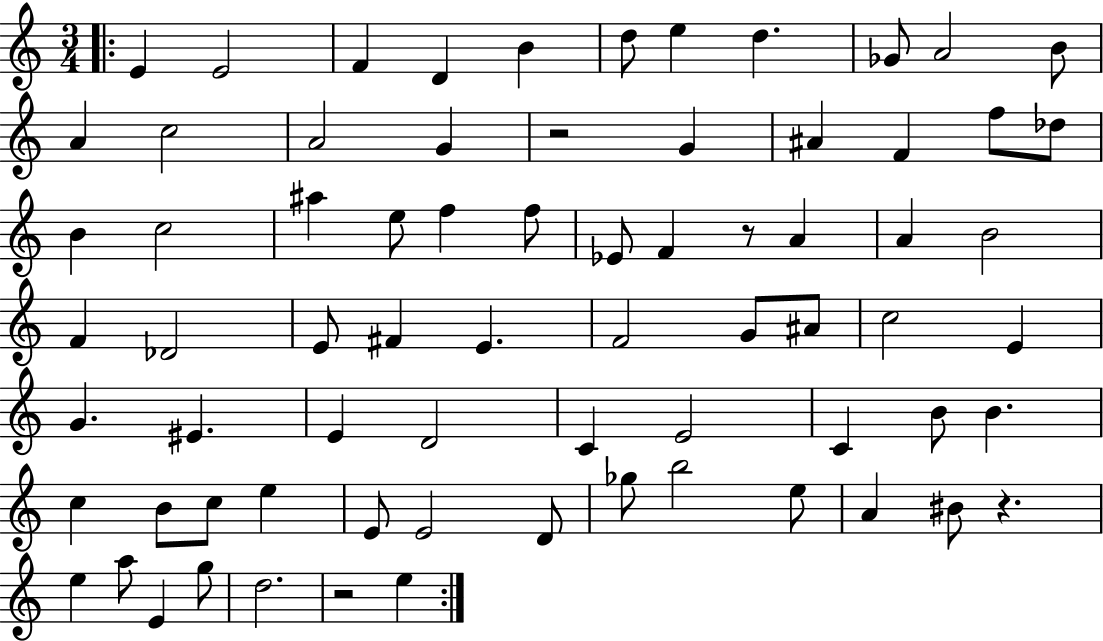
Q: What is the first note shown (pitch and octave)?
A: E4